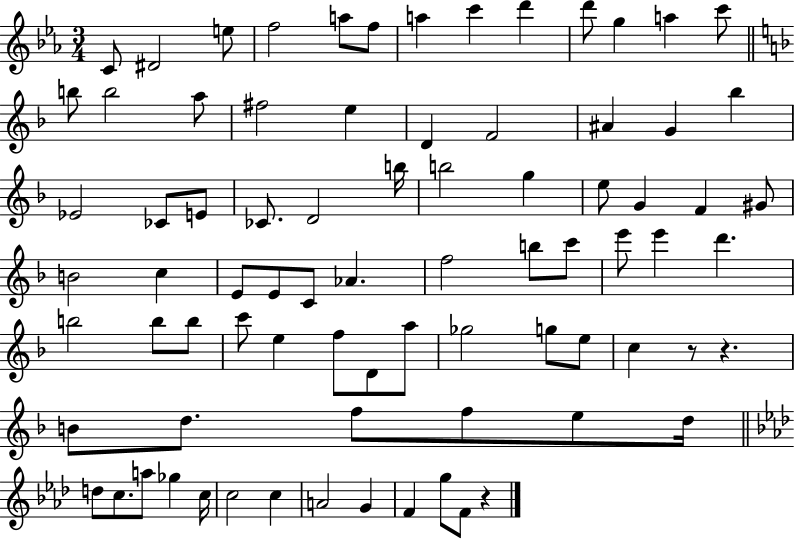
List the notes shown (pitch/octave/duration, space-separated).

C4/e D#4/h E5/e F5/h A5/e F5/e A5/q C6/q D6/q D6/e G5/q A5/q C6/e B5/e B5/h A5/e F#5/h E5/q D4/q F4/h A#4/q G4/q Bb5/q Eb4/h Cb4/e E4/e Cb4/e. D4/h B5/s B5/h G5/q E5/e G4/q F4/q G#4/e B4/h C5/q E4/e E4/e C4/e Ab4/q. F5/h B5/e C6/e E6/e E6/q D6/q. B5/h B5/e B5/e C6/e E5/q F5/e D4/e A5/e Gb5/h G5/e E5/e C5/q R/e R/q. B4/e D5/e. F5/e F5/e E5/e D5/s D5/e C5/e. A5/e Gb5/q C5/s C5/h C5/q A4/h G4/q F4/q G5/e F4/e R/q